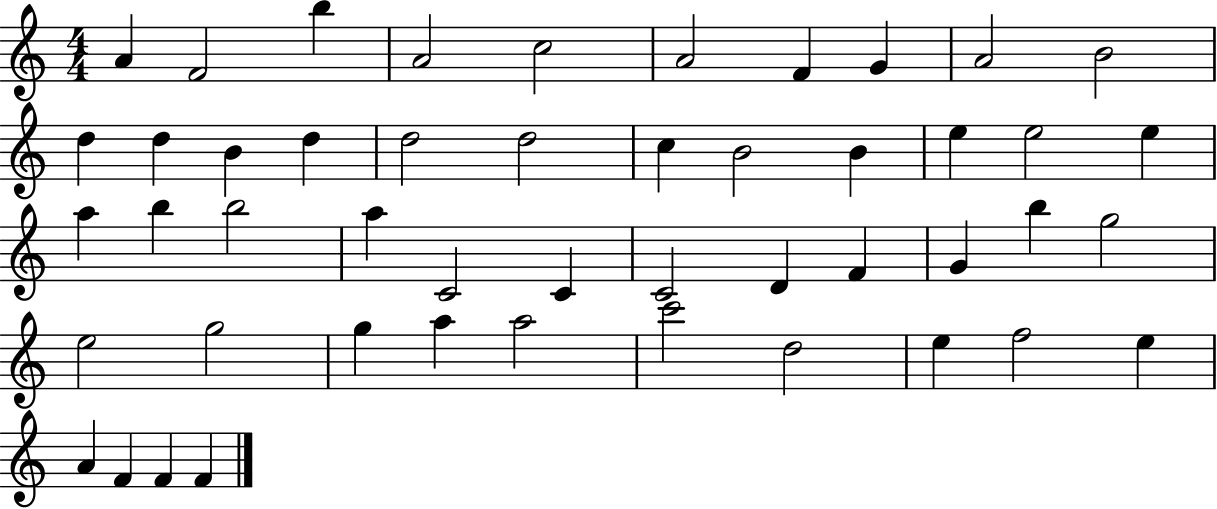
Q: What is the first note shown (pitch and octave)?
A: A4